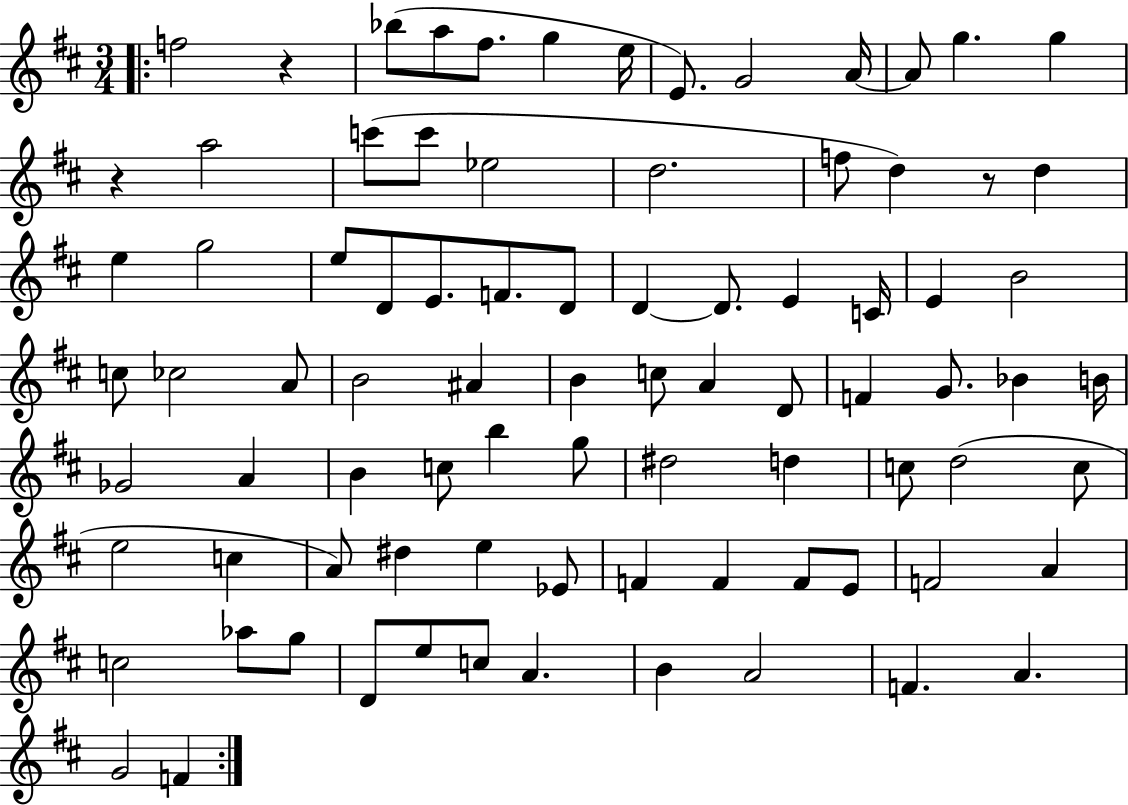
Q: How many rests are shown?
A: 3